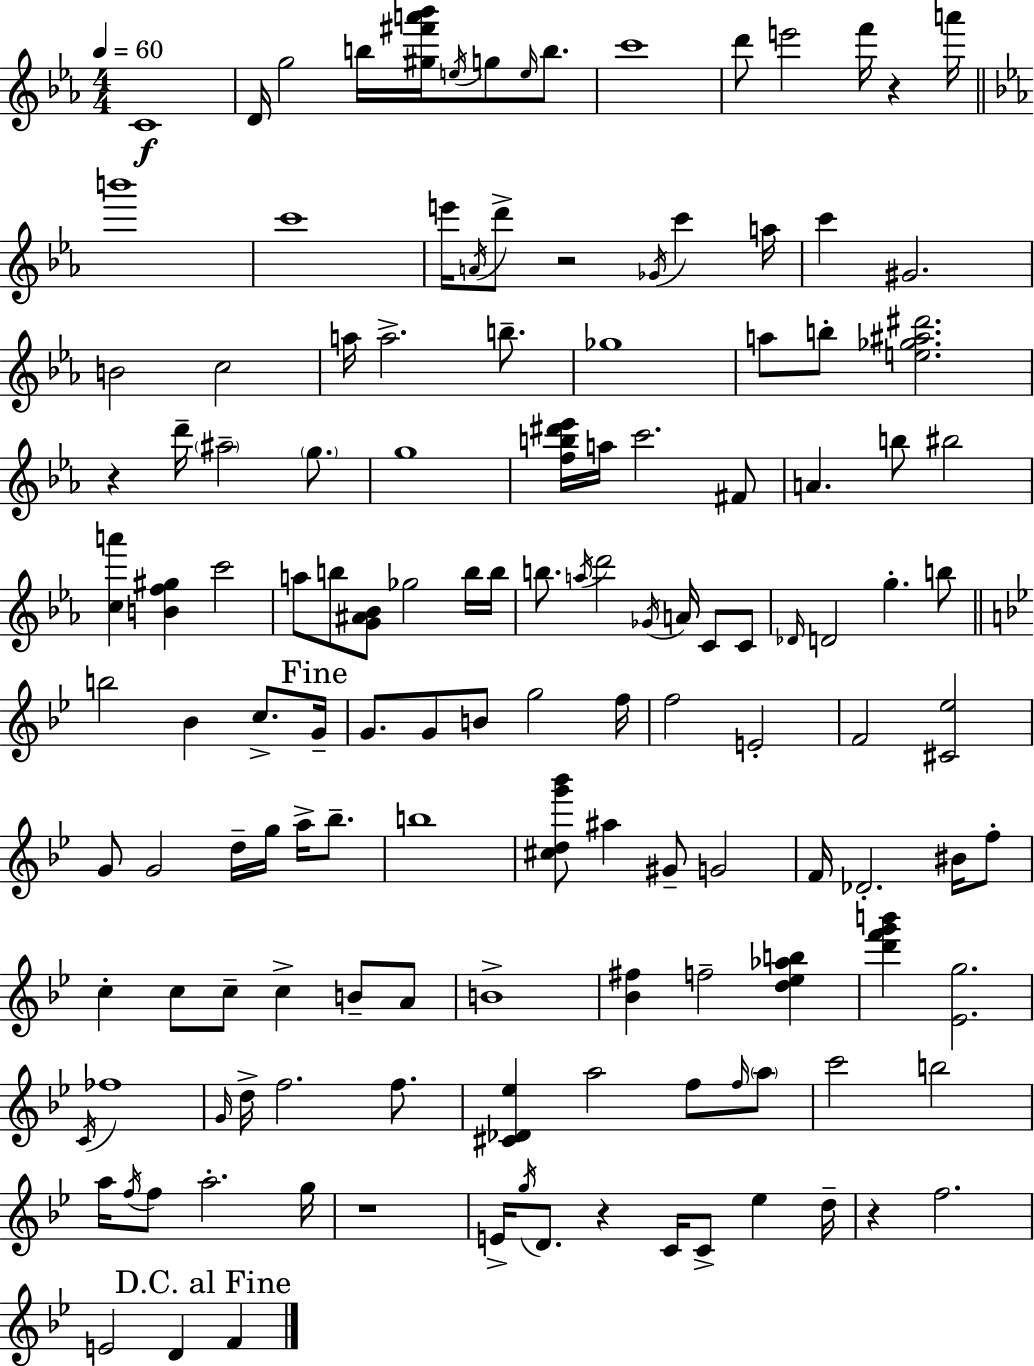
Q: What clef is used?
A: treble